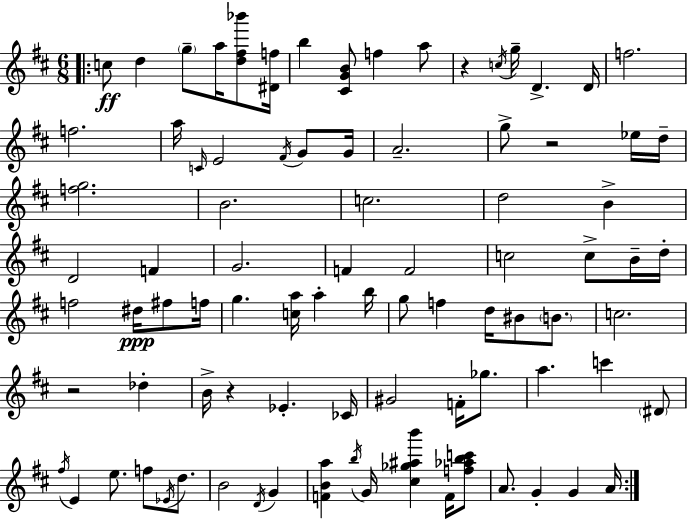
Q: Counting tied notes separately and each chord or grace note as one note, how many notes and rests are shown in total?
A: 87